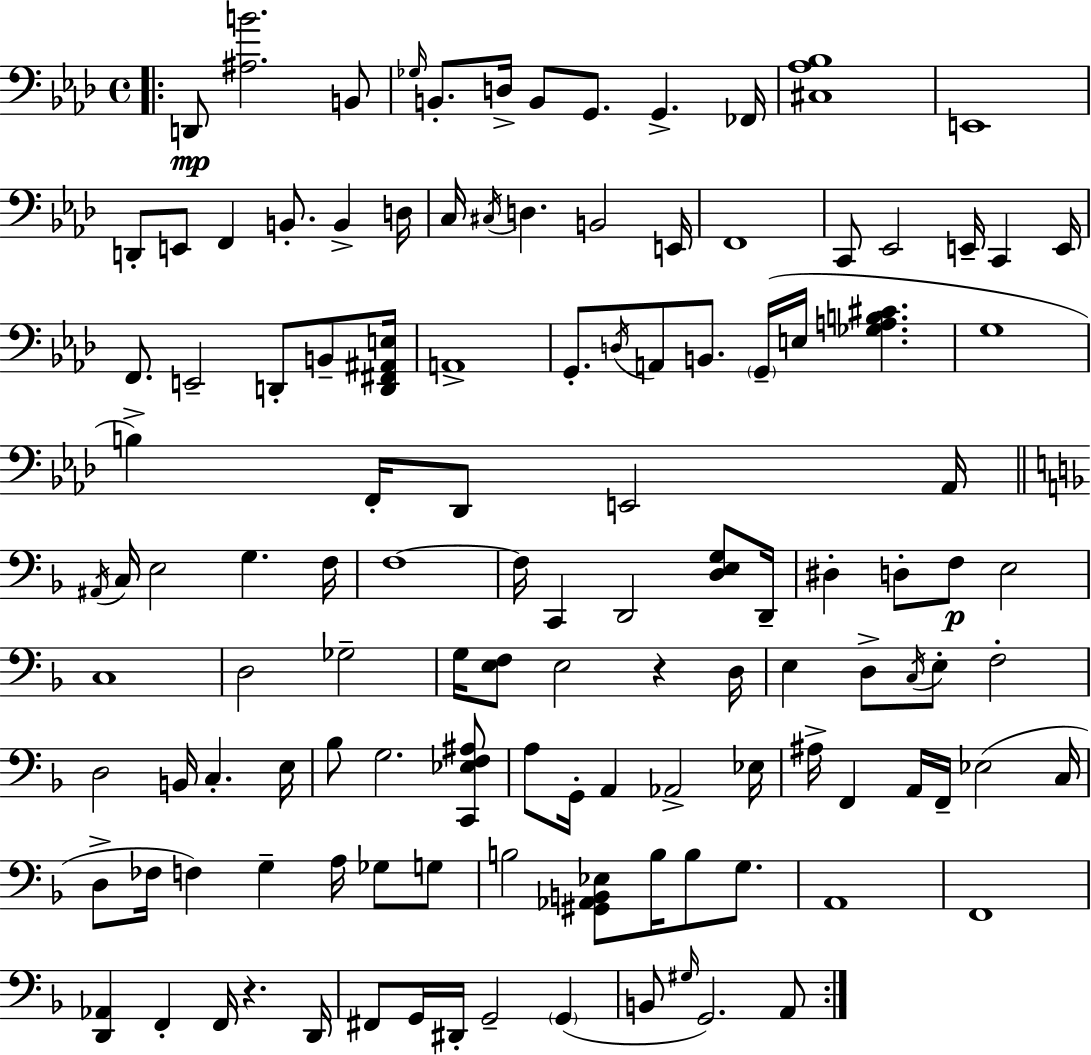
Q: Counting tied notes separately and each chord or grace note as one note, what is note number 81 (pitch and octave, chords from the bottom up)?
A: G3